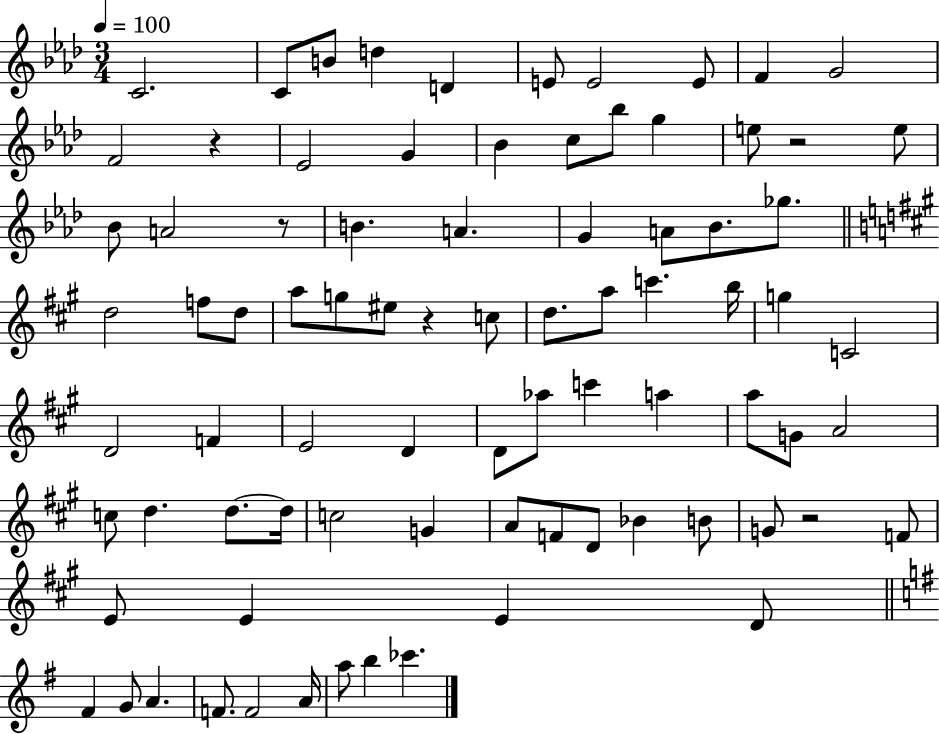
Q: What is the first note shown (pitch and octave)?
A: C4